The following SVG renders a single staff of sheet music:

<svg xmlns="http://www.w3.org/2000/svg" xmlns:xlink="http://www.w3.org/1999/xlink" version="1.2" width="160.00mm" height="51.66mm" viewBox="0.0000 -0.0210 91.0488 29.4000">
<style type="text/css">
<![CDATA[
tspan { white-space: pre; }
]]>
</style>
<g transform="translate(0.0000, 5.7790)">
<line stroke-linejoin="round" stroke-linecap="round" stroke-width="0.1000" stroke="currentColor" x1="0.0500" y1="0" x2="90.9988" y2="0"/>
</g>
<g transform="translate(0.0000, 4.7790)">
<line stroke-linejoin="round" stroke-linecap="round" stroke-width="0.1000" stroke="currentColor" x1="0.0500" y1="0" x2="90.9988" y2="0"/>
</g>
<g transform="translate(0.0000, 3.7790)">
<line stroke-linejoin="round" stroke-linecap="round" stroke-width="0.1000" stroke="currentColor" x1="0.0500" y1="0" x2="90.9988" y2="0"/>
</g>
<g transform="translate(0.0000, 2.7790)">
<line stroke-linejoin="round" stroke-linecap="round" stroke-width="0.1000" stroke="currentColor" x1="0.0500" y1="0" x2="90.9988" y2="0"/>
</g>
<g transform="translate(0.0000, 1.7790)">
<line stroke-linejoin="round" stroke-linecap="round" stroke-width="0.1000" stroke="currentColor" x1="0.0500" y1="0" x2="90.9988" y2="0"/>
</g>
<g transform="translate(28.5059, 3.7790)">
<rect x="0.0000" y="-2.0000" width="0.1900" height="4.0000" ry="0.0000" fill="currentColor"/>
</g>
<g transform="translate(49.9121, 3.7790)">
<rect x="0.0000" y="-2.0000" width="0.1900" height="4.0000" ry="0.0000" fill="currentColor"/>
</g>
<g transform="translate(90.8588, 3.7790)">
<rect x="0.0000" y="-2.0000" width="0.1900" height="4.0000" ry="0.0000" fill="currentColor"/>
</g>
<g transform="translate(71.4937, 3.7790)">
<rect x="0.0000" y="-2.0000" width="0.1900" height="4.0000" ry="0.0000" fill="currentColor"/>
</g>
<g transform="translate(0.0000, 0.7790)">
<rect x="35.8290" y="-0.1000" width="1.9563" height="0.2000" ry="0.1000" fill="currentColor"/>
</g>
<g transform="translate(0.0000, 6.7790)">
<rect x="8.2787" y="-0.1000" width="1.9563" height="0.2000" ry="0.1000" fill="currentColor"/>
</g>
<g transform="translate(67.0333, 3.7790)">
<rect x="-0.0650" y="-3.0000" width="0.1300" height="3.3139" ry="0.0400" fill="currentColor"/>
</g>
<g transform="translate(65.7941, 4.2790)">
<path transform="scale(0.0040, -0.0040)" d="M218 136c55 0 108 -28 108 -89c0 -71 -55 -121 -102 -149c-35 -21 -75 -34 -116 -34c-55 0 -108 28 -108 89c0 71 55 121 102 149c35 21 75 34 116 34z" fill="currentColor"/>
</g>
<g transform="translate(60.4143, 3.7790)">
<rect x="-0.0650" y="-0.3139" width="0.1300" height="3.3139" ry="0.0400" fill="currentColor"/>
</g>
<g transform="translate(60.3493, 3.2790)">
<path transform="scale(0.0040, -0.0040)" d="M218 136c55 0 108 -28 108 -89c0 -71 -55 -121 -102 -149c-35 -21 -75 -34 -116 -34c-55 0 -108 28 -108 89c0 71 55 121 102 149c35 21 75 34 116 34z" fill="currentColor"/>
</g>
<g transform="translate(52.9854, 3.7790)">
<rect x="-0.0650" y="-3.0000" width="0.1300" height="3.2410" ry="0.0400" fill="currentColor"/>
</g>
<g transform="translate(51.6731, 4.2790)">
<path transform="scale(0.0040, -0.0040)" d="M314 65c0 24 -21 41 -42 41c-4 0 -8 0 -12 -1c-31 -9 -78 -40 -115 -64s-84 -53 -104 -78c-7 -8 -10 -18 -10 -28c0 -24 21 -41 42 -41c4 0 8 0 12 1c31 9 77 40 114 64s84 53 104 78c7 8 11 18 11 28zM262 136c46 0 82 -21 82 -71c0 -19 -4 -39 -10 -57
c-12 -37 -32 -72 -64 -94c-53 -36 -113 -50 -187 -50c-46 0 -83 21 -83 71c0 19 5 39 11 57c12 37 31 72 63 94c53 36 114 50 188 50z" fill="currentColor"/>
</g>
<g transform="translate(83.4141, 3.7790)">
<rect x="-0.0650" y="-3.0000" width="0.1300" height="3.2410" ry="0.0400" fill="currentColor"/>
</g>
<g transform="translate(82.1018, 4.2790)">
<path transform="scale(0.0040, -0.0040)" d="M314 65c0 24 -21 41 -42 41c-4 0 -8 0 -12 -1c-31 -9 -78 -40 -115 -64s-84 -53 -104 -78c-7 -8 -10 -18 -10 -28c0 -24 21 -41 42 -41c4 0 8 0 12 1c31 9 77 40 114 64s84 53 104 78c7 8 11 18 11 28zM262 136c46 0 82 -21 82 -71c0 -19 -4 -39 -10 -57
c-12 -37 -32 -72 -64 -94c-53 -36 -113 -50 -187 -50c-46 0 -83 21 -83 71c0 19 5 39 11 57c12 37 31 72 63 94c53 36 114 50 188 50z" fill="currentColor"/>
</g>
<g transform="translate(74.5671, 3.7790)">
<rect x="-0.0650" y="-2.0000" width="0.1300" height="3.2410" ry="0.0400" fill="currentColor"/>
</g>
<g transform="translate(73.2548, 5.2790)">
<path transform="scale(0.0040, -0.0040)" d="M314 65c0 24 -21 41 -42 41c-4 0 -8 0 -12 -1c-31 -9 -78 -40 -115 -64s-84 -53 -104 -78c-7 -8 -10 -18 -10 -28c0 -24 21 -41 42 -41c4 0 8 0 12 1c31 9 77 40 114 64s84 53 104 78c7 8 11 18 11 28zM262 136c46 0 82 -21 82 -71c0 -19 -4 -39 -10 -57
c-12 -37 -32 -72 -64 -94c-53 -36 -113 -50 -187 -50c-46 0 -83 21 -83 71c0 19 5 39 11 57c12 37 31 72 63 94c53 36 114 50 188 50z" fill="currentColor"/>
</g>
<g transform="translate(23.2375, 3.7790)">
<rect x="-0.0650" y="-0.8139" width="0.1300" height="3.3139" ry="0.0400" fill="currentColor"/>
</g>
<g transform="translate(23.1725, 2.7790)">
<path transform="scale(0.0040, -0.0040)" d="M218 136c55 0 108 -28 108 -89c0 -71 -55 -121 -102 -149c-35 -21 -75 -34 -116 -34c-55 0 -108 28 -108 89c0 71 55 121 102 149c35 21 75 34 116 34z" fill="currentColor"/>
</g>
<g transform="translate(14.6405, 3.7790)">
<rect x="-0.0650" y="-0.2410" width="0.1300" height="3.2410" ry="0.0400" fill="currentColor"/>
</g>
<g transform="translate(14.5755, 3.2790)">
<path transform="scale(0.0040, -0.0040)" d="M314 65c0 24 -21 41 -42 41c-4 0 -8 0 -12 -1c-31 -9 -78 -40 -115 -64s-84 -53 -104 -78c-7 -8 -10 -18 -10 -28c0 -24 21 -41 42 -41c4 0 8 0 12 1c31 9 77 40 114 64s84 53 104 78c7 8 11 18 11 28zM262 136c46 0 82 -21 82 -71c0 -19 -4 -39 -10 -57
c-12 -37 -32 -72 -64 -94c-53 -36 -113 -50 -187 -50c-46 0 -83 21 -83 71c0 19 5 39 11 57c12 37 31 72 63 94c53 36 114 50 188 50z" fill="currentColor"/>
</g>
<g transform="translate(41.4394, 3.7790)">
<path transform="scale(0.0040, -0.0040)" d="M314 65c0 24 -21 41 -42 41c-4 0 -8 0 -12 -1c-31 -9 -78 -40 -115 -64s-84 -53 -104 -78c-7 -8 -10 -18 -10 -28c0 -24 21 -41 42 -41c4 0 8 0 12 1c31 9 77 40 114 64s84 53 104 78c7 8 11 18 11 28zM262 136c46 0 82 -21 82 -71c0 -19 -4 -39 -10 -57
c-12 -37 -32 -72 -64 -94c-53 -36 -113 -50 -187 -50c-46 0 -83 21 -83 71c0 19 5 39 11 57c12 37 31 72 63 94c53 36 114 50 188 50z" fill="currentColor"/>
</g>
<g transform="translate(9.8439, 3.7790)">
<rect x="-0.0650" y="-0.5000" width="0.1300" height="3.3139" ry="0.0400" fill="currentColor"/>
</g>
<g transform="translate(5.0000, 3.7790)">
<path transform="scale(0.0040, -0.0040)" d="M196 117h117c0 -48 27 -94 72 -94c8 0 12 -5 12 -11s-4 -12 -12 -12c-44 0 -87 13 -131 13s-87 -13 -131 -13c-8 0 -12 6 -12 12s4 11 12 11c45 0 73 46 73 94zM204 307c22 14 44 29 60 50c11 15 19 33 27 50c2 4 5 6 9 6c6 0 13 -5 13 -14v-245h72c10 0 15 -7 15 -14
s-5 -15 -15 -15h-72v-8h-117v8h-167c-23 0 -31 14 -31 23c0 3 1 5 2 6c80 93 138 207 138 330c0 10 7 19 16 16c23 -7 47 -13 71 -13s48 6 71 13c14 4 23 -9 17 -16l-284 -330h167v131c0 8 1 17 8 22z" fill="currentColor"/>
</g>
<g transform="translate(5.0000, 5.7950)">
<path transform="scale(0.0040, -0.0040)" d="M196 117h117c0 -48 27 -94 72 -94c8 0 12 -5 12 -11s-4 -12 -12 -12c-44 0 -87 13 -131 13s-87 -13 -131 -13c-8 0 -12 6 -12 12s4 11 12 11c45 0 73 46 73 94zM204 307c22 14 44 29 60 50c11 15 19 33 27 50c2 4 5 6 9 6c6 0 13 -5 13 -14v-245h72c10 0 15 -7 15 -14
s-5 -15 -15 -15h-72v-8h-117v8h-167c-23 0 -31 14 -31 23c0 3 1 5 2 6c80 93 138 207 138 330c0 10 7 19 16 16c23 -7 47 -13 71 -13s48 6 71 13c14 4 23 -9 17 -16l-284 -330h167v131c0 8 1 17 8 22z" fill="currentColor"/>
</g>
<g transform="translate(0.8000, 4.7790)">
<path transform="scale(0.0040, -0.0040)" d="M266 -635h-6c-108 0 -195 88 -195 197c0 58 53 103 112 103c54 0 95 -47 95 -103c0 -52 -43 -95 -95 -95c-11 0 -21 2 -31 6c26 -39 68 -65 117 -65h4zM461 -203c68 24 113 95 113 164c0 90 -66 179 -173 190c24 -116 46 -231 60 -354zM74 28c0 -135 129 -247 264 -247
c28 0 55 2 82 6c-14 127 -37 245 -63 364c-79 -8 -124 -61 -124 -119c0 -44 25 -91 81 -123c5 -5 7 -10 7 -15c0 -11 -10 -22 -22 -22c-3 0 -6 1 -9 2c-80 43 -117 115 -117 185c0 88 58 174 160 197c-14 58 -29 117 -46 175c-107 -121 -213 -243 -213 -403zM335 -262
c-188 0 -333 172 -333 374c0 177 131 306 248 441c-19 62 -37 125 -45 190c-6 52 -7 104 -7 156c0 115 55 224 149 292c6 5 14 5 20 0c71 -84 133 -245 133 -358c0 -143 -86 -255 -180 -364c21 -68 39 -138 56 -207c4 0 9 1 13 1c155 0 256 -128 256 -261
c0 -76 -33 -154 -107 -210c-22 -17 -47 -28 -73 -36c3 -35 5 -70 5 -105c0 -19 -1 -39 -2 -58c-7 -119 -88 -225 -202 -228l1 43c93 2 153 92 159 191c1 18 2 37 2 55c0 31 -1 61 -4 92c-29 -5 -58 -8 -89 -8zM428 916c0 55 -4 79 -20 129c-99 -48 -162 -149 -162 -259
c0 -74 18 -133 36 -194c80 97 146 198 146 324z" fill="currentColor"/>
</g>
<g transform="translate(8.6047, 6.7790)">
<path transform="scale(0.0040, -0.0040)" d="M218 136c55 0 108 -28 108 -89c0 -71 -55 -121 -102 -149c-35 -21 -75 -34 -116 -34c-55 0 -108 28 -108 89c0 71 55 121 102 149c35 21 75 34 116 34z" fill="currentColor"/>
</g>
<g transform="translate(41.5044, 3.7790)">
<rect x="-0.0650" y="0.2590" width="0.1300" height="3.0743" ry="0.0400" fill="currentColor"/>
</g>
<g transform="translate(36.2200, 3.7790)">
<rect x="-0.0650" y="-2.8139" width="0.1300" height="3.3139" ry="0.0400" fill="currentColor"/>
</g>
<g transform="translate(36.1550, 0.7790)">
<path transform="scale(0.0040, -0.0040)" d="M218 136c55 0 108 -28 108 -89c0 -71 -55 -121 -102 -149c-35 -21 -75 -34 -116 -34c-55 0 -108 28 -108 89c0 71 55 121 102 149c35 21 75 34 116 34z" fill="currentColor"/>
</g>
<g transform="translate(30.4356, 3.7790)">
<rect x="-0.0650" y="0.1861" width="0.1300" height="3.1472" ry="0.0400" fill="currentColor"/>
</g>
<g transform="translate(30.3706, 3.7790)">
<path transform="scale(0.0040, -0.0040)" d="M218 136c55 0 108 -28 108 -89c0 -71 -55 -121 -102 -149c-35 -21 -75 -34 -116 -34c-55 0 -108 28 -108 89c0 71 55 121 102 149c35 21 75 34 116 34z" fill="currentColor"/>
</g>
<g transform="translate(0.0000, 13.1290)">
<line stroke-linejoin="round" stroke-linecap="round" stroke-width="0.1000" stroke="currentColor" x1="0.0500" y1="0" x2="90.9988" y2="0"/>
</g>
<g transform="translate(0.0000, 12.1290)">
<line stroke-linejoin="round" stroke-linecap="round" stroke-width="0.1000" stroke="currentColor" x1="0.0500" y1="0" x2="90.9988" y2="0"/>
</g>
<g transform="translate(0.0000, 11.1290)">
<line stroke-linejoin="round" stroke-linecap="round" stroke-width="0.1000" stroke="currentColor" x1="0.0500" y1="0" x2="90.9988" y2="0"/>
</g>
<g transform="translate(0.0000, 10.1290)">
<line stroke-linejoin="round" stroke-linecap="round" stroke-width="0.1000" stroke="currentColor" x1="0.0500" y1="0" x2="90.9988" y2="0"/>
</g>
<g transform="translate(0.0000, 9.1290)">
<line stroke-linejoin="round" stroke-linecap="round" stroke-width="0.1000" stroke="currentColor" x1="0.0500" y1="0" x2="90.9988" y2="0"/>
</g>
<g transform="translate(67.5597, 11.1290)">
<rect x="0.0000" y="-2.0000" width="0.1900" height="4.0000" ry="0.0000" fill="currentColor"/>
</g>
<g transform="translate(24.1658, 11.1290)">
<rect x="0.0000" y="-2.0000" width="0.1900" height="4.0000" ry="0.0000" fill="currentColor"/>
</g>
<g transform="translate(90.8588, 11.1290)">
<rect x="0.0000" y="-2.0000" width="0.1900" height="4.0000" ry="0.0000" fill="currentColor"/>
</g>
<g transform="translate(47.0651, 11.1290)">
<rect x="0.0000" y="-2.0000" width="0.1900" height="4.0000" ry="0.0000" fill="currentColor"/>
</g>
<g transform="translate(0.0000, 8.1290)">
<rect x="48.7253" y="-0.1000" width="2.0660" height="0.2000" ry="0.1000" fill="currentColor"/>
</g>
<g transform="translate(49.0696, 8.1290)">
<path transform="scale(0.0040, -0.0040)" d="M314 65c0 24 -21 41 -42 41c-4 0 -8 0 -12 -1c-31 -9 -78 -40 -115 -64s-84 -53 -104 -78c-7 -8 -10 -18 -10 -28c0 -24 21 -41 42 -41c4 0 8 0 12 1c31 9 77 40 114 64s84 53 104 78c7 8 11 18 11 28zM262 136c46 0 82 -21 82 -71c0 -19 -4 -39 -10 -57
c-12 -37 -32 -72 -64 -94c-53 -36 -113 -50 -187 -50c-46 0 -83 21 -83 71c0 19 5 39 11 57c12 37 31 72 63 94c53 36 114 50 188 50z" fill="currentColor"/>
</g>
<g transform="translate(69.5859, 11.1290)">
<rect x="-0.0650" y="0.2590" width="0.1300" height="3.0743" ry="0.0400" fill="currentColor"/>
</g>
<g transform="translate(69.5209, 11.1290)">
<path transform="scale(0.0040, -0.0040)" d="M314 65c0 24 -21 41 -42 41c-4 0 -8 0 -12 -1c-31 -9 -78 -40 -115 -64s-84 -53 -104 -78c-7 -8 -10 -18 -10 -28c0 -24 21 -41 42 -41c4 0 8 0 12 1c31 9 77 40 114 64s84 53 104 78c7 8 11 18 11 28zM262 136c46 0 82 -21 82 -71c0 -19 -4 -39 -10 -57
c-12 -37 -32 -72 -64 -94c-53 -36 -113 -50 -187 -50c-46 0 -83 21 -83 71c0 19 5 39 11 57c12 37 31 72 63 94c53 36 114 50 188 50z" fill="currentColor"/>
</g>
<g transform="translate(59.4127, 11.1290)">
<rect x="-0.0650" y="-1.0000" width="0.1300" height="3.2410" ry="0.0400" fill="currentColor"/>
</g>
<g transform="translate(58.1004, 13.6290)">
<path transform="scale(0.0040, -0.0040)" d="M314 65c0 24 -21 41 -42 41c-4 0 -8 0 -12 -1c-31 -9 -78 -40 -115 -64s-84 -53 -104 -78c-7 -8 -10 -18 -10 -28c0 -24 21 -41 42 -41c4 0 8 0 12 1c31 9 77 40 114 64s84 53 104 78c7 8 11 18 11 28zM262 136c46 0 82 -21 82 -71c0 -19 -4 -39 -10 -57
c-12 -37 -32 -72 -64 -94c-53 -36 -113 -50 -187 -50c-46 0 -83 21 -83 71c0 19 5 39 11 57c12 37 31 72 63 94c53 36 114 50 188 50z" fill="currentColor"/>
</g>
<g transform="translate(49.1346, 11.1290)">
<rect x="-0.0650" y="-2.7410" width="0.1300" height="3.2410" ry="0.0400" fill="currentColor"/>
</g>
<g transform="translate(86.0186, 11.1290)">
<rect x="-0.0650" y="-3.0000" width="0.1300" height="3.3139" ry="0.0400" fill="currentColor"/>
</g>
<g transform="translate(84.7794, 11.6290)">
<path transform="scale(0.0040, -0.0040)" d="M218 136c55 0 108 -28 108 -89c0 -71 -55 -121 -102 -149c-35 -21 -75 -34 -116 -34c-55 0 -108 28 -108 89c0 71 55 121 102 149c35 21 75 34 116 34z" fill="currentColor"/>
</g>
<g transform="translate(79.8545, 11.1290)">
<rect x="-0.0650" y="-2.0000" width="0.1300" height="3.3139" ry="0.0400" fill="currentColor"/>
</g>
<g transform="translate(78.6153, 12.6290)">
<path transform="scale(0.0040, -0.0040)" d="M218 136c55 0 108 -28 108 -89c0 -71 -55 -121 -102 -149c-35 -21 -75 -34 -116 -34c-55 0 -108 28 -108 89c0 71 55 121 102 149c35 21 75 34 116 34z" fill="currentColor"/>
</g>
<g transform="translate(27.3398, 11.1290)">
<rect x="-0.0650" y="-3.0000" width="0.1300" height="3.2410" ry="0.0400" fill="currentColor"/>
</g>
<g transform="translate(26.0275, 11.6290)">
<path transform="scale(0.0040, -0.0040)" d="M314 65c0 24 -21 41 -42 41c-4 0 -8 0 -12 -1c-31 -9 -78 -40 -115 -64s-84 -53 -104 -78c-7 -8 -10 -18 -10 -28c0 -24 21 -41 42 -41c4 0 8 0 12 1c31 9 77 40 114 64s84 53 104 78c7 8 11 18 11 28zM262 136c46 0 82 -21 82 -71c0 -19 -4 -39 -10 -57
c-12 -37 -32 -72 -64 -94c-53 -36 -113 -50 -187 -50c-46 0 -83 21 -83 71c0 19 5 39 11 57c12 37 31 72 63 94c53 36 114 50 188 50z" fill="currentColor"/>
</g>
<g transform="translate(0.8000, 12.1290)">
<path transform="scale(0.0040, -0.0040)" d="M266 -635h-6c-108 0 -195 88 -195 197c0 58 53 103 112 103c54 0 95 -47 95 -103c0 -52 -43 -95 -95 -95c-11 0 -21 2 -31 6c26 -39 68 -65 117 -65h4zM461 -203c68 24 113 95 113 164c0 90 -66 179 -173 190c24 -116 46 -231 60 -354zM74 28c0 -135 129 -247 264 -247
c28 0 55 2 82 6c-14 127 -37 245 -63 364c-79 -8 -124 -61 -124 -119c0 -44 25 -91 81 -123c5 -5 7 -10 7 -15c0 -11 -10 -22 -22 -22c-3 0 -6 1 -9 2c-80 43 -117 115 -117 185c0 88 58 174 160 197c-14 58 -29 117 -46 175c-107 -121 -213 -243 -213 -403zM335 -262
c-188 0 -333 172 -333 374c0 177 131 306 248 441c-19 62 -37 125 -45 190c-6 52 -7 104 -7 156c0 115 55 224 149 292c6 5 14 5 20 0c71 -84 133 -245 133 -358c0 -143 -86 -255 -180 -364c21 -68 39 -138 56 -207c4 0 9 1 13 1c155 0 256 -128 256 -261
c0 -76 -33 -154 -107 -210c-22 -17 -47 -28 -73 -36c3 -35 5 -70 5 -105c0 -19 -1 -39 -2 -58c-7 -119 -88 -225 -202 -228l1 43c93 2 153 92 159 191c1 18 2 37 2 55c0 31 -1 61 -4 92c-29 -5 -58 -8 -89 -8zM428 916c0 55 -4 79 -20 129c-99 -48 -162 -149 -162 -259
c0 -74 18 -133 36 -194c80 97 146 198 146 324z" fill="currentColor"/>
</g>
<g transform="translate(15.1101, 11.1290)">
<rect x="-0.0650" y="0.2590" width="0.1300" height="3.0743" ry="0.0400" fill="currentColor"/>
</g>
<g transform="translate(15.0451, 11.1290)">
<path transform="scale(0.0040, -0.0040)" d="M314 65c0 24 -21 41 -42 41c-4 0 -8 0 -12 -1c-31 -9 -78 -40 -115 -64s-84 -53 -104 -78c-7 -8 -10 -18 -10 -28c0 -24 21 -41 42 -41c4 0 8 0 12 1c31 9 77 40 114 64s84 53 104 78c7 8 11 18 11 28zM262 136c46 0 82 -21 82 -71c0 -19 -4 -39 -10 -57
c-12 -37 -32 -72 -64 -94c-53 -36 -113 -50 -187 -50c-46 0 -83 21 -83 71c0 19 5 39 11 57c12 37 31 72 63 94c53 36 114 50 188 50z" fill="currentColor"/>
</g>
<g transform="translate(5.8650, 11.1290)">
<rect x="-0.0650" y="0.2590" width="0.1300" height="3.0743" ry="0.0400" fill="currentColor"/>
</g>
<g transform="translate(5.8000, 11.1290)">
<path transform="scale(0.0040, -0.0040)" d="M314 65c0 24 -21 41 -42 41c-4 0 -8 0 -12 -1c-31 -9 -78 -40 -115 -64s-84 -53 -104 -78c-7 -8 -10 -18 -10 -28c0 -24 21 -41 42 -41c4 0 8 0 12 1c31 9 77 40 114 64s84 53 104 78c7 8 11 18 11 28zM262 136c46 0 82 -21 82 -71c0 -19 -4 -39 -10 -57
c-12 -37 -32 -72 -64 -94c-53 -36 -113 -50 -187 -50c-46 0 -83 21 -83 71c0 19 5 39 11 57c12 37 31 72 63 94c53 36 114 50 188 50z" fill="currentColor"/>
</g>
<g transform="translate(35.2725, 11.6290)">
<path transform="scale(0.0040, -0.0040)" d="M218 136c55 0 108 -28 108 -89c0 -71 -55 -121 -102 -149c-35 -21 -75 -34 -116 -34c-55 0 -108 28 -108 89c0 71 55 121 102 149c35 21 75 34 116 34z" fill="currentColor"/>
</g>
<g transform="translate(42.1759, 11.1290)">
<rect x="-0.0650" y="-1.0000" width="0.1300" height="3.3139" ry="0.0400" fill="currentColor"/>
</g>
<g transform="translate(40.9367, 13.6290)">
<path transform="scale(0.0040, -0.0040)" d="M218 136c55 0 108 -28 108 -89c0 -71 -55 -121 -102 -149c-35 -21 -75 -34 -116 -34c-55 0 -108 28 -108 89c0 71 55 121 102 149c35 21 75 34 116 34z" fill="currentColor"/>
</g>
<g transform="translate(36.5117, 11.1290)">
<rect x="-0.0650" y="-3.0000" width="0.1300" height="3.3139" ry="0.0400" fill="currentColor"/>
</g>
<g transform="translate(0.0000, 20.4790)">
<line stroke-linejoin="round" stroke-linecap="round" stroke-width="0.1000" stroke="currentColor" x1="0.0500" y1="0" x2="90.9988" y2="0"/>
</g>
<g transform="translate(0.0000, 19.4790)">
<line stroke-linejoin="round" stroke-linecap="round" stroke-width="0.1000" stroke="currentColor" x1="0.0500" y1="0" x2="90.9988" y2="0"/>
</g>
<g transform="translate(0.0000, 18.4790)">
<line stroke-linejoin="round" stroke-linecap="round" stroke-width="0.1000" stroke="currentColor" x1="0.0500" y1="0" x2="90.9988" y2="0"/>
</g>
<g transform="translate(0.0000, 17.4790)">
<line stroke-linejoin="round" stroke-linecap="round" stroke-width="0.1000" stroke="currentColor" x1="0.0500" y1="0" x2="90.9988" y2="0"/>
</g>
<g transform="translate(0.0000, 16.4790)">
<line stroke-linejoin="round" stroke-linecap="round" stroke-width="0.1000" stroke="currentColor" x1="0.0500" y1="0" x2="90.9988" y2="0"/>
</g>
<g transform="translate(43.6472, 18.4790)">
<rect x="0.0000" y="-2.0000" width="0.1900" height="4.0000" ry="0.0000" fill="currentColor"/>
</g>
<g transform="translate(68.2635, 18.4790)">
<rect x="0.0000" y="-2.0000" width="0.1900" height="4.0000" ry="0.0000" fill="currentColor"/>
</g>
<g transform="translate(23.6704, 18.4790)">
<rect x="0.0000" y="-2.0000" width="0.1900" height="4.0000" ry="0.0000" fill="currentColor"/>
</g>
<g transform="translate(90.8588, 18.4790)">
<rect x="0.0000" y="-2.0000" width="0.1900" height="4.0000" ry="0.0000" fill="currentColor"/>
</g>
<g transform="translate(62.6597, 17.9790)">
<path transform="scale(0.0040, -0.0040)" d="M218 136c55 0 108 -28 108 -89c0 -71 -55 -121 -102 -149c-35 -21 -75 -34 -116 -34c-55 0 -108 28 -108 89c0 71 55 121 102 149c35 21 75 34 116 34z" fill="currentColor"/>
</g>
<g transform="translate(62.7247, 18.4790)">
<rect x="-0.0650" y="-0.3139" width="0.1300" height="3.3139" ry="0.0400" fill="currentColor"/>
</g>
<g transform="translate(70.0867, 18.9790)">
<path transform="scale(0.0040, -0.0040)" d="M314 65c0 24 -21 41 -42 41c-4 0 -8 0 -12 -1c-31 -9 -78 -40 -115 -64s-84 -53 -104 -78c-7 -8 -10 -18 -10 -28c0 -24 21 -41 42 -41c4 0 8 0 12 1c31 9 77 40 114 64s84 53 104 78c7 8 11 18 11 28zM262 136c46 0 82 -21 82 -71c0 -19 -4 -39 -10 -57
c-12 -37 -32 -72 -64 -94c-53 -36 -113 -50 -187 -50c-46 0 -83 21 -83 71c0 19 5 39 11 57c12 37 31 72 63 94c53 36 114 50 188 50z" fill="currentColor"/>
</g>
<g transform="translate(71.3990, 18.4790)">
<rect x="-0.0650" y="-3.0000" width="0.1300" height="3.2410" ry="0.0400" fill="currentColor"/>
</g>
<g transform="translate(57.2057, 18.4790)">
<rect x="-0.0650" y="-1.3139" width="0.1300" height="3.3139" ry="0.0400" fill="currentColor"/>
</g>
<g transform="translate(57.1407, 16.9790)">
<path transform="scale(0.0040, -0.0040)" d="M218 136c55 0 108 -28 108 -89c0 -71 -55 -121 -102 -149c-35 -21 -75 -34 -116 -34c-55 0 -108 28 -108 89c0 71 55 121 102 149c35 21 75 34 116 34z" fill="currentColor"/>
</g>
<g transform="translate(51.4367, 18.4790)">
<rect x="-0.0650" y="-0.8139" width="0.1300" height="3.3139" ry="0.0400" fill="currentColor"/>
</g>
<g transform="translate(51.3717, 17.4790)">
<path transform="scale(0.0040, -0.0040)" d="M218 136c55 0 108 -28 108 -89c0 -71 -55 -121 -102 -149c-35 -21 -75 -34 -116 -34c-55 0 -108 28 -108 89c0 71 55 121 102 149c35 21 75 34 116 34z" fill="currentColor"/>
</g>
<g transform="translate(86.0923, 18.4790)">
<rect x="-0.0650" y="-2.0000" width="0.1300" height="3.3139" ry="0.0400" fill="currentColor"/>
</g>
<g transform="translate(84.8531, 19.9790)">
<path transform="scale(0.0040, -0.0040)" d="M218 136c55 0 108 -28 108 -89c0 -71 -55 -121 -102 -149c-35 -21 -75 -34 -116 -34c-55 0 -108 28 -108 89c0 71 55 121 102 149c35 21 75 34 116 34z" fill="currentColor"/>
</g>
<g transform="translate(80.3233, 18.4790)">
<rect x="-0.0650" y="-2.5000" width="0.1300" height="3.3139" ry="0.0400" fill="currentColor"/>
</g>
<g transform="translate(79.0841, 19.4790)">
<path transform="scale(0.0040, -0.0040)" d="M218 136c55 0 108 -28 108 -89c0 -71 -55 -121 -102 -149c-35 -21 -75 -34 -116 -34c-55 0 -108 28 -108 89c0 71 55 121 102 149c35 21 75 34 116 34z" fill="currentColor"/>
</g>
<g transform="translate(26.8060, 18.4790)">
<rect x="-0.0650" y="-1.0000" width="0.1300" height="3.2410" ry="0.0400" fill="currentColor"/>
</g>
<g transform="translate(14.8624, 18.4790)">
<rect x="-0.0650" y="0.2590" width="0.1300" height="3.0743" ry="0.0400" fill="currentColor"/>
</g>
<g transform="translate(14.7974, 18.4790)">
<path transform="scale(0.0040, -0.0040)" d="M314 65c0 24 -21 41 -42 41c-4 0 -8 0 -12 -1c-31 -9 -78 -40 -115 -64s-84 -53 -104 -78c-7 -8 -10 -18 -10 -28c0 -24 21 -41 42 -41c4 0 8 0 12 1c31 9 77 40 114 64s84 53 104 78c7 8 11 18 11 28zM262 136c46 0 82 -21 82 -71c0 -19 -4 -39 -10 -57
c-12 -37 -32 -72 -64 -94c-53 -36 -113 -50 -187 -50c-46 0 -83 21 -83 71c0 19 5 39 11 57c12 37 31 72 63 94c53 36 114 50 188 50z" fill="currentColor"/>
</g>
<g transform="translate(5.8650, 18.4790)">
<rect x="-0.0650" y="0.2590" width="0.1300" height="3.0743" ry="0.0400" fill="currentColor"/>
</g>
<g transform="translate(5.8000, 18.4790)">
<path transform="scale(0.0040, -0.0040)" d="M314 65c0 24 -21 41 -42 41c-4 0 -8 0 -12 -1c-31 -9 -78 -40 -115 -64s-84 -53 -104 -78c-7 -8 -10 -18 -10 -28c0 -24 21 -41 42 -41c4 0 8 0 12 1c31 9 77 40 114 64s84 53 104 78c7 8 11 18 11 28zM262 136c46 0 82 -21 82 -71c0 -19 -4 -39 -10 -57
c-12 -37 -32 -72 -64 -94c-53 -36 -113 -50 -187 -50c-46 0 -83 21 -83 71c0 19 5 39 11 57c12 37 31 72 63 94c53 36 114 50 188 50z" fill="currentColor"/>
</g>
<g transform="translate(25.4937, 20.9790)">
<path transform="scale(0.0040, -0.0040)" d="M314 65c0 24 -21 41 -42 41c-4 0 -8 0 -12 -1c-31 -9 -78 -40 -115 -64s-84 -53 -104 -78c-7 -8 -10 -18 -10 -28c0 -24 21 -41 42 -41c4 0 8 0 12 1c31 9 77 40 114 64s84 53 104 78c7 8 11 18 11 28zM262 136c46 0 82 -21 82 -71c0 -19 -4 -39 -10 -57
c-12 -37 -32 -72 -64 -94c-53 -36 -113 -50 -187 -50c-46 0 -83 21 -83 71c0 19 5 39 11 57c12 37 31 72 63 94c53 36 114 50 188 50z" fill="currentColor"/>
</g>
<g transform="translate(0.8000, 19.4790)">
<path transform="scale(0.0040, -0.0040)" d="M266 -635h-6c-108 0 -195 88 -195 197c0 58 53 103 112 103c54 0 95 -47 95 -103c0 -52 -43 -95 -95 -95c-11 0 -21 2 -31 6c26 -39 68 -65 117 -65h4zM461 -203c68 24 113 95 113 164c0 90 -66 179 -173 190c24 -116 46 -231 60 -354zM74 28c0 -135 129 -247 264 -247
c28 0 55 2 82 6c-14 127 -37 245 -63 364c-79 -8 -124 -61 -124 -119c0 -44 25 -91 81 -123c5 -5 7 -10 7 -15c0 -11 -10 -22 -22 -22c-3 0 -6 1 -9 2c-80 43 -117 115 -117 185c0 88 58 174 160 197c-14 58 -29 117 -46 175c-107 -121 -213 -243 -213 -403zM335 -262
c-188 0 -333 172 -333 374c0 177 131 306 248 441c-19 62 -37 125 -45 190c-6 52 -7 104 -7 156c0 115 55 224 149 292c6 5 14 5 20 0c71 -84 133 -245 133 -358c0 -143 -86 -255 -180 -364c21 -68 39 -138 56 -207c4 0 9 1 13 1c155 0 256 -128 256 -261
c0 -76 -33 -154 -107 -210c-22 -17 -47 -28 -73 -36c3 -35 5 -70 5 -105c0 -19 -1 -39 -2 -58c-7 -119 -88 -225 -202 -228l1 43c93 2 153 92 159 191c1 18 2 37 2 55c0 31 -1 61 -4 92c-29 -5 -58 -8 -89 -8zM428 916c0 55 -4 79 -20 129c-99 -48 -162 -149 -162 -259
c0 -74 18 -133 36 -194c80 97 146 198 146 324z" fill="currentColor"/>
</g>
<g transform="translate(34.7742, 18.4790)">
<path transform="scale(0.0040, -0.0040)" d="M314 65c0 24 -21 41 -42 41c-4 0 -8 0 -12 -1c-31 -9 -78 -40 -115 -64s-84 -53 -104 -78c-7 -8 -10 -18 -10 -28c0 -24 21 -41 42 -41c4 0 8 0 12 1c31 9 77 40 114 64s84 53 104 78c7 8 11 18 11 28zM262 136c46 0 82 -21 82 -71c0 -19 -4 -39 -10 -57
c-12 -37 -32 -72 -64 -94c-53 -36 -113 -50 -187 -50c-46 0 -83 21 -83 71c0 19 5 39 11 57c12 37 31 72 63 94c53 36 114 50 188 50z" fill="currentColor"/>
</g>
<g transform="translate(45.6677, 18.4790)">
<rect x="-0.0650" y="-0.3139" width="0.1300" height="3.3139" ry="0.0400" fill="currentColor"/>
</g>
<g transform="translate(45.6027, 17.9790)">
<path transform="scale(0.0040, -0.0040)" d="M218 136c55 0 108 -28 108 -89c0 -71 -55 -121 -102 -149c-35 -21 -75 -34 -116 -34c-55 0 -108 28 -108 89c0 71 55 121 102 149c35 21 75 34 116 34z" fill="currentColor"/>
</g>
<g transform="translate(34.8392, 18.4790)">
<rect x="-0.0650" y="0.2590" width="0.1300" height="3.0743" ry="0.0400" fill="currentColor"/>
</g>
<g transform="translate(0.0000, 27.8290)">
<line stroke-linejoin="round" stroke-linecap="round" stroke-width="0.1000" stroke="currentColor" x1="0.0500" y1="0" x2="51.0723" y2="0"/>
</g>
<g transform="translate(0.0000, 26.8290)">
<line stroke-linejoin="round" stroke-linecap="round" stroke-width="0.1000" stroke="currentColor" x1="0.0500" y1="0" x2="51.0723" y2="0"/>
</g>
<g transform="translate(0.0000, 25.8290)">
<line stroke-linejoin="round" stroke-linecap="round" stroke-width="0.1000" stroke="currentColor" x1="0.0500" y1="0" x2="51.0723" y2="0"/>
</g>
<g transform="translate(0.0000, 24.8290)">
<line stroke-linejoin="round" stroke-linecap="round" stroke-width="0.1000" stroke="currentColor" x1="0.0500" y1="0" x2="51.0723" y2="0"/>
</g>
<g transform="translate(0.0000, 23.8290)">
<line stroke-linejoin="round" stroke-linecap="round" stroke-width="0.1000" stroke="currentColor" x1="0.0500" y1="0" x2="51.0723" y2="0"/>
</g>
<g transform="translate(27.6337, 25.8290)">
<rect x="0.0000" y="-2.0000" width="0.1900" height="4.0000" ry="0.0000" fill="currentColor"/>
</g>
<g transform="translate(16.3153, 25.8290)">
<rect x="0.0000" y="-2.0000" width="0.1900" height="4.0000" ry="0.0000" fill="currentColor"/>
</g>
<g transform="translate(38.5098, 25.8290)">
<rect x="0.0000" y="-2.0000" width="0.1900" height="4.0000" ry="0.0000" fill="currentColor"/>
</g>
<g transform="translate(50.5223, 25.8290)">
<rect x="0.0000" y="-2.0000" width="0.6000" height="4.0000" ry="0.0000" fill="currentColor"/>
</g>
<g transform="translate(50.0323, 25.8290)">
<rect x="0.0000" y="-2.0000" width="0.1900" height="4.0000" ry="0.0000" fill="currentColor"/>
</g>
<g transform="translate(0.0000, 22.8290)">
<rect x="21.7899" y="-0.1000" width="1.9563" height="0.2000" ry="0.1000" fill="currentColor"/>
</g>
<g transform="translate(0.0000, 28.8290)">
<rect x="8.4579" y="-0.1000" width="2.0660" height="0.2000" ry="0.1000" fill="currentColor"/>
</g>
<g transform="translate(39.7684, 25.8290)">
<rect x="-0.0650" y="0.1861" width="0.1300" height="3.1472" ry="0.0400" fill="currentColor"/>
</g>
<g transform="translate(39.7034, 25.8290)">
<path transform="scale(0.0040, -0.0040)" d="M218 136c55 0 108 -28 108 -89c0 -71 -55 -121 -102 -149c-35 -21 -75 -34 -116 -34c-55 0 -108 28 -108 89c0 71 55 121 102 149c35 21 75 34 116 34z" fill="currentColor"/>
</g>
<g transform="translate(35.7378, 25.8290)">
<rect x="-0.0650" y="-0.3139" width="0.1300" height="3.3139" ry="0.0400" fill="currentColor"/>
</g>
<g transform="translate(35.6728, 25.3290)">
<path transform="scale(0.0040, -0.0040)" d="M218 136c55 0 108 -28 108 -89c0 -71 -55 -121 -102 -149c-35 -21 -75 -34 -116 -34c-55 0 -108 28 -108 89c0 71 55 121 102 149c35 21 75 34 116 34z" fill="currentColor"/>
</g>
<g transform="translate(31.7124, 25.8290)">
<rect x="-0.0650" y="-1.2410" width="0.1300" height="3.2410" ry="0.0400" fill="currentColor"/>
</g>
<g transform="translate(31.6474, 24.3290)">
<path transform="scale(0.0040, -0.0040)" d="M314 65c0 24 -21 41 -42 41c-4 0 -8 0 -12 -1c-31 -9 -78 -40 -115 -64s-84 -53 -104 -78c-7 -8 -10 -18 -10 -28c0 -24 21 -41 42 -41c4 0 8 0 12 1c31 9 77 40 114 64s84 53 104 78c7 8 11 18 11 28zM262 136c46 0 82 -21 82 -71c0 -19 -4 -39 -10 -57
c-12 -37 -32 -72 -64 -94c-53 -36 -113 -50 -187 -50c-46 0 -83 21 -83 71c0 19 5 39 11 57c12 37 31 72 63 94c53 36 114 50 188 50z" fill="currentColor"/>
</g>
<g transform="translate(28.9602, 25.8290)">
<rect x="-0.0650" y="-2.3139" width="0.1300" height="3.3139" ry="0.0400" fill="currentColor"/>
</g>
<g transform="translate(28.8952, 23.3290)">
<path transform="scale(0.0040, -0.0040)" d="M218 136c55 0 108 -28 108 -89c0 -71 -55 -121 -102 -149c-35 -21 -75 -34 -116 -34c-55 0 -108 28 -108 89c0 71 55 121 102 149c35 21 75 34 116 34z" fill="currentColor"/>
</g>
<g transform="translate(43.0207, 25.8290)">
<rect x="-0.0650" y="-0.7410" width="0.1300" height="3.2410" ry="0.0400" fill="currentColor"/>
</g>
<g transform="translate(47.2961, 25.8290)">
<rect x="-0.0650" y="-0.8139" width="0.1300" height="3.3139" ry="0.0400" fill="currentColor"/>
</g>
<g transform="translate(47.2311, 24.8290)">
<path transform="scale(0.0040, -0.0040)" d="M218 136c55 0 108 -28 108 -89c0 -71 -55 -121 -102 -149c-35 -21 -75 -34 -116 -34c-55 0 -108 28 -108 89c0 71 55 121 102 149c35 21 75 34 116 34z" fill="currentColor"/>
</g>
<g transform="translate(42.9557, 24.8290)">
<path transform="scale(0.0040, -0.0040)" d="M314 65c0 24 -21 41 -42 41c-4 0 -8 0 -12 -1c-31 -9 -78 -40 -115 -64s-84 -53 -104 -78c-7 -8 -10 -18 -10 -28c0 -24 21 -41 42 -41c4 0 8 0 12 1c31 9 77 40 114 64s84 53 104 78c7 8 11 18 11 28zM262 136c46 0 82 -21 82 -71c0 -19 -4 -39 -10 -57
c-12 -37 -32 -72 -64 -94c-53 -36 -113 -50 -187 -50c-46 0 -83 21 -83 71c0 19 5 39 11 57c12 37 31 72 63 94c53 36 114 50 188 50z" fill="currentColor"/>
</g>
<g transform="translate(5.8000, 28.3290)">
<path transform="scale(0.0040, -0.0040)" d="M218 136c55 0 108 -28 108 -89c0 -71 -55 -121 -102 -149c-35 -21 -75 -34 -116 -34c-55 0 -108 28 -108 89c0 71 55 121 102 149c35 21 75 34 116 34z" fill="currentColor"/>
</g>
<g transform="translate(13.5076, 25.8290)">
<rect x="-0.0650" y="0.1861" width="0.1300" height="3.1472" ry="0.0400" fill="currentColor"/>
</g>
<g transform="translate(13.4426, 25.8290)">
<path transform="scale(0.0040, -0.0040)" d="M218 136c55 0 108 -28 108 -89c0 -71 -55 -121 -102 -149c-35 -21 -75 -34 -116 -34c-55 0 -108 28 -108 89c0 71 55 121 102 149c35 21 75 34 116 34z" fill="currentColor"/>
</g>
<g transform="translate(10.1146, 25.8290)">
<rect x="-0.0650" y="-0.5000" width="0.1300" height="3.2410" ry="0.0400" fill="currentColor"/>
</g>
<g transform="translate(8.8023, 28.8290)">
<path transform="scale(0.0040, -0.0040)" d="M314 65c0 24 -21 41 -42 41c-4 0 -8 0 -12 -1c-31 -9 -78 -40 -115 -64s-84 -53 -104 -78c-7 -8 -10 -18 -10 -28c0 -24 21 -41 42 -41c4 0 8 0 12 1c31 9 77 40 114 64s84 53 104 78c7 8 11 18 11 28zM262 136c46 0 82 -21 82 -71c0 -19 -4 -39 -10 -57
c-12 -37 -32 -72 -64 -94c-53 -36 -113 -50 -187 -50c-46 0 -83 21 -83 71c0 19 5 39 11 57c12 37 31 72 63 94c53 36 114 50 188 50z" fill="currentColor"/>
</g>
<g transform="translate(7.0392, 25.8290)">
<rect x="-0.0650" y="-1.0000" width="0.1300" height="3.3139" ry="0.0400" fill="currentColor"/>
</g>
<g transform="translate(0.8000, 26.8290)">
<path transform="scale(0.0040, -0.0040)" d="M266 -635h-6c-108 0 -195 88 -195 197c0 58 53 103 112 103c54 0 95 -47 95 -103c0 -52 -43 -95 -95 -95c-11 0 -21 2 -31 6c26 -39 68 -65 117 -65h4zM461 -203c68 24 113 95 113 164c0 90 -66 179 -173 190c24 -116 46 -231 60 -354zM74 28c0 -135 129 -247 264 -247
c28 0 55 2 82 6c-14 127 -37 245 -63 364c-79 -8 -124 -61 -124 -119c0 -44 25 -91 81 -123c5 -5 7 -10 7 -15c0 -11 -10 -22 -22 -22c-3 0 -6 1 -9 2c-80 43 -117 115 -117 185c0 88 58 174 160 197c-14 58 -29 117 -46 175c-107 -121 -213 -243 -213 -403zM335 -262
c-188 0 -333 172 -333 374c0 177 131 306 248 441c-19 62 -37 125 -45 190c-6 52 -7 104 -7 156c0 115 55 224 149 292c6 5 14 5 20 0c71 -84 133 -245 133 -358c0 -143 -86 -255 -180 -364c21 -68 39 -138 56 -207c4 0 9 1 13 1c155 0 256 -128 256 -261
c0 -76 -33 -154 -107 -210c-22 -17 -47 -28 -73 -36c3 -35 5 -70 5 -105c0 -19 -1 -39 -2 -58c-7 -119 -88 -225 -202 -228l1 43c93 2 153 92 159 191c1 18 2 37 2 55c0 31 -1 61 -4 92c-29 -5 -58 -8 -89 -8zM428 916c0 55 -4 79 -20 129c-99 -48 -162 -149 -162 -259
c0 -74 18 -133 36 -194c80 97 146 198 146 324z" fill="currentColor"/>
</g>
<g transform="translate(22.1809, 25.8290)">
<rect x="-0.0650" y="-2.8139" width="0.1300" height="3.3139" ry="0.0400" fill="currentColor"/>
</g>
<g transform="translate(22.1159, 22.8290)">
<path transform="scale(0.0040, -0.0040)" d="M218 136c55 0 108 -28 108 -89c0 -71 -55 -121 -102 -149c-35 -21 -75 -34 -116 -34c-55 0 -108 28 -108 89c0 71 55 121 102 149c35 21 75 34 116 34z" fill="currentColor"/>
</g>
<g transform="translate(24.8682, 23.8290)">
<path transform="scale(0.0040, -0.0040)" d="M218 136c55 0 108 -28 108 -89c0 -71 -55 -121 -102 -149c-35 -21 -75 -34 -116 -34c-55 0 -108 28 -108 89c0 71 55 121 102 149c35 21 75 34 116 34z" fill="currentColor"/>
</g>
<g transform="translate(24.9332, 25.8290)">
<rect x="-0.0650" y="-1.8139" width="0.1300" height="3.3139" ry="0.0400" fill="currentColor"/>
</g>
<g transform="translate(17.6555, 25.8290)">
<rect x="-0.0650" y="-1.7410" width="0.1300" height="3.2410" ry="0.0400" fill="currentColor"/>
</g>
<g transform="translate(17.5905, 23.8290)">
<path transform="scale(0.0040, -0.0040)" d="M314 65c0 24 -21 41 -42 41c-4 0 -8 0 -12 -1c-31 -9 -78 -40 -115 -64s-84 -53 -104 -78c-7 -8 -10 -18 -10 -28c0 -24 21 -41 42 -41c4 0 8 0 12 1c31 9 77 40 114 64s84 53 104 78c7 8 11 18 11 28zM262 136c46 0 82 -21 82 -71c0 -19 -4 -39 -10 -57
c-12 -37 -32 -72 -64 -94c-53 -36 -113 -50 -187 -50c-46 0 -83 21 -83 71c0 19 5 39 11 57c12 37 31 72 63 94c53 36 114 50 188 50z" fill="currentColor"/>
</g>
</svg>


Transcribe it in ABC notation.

X:1
T:
M:4/4
L:1/8
K:C
C2 c4 d2 | B2 a2 B4 | A4 c2 A2 | F4 A4 |
B4 B4 | A4 A2 D2 | a4 D4 | B4 F2 A2 |
B4 B4 | D4 B4 | c2 d2 e2 c2 | A4 G2 F2 |
D2 C4 B2 | f4 a2 f2 | g2 e4 c2 | B2 d4 d2 |]